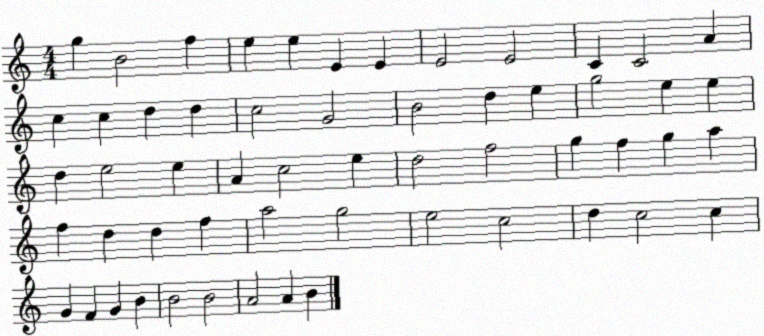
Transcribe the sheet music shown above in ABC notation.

X:1
T:
M:4/4
L:1/8
K:C
g2 B4 f2 | e2 e2 E2 E2 | E4 E4 | C2 C4 A2 |
c2 c2 d2 d2 | c4 G4 | B4 d2 e2 | g4 e2 e2 |
d2 e4 e2 | A2 c4 e2 | d4 f4 | g2 f2 g2 a2 |
f2 d2 d2 f2 | a4 g4 | e4 c4 | d2 c4 c2 |
G2 F2 G2 B2 | B4 B4 | A4 A2 B2 |]